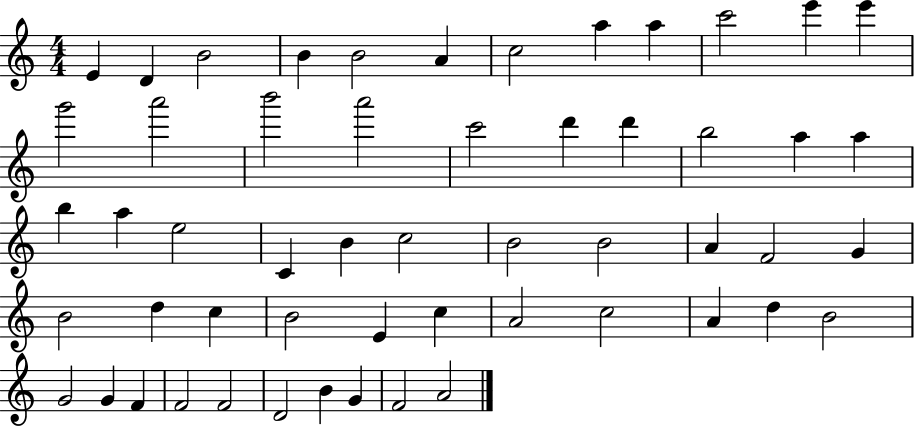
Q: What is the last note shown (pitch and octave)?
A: A4